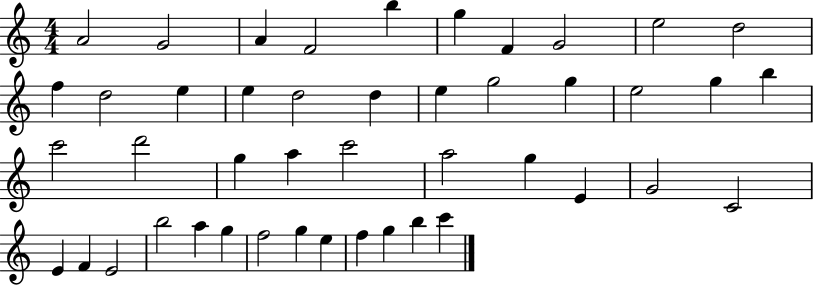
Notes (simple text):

A4/h G4/h A4/q F4/h B5/q G5/q F4/q G4/h E5/h D5/h F5/q D5/h E5/q E5/q D5/h D5/q E5/q G5/h G5/q E5/h G5/q B5/q C6/h D6/h G5/q A5/q C6/h A5/h G5/q E4/q G4/h C4/h E4/q F4/q E4/h B5/h A5/q G5/q F5/h G5/q E5/q F5/q G5/q B5/q C6/q